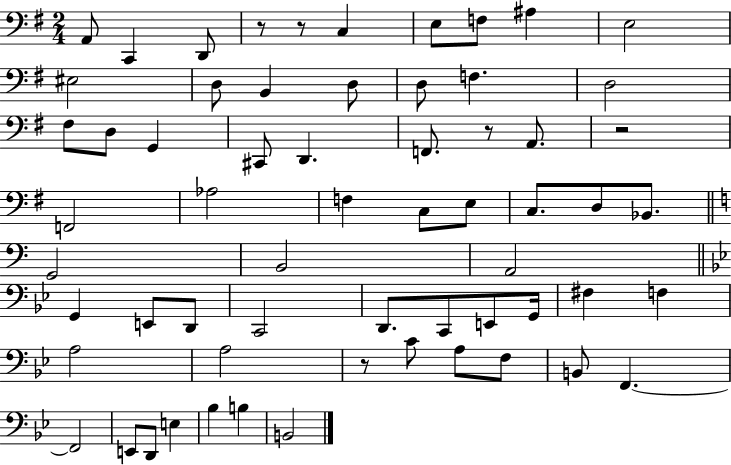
A2/e C2/q D2/e R/e R/e C3/q E3/e F3/e A#3/q E3/h E#3/h D3/e B2/q D3/e D3/e F3/q. D3/h F#3/e D3/e G2/q C#2/e D2/q. F2/e. R/e A2/e. R/h F2/h Ab3/h F3/q C3/e E3/e C3/e. D3/e Bb2/e. G2/h B2/h A2/h G2/q E2/e D2/e C2/h D2/e. C2/e E2/e G2/s F#3/q F3/q A3/h A3/h R/e C4/e A3/e F3/e B2/e F2/q. F2/h E2/e D2/e E3/q Bb3/q B3/q B2/h